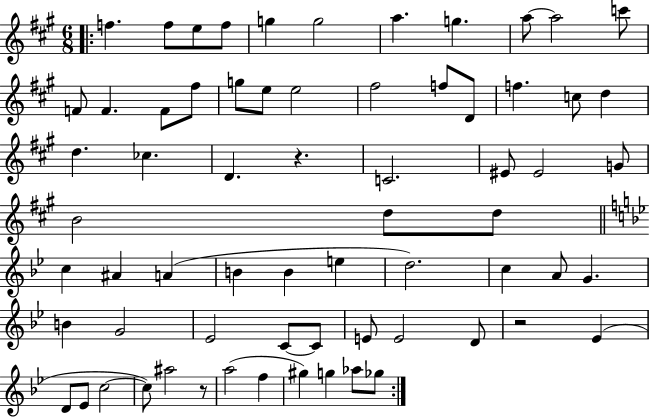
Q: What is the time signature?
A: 6/8